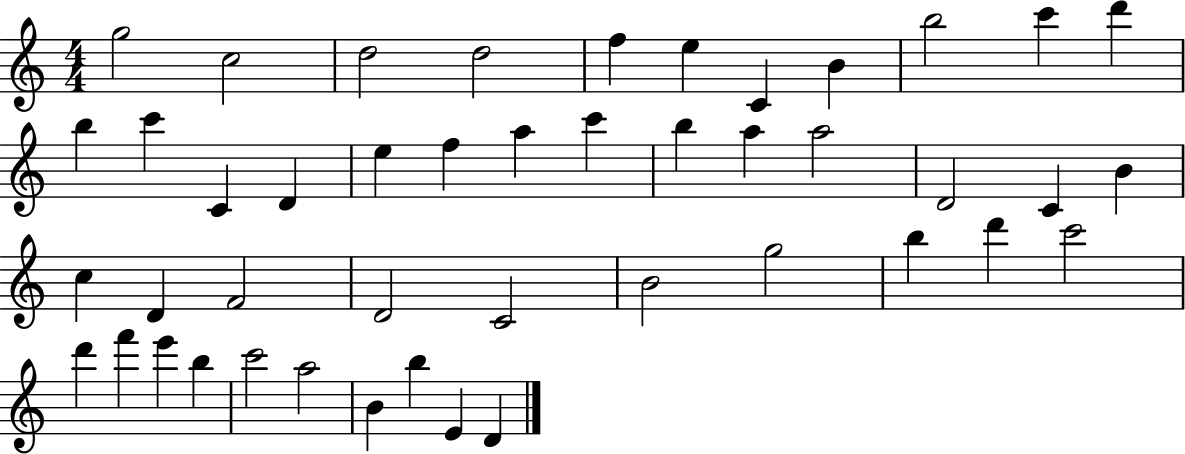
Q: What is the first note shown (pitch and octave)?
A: G5